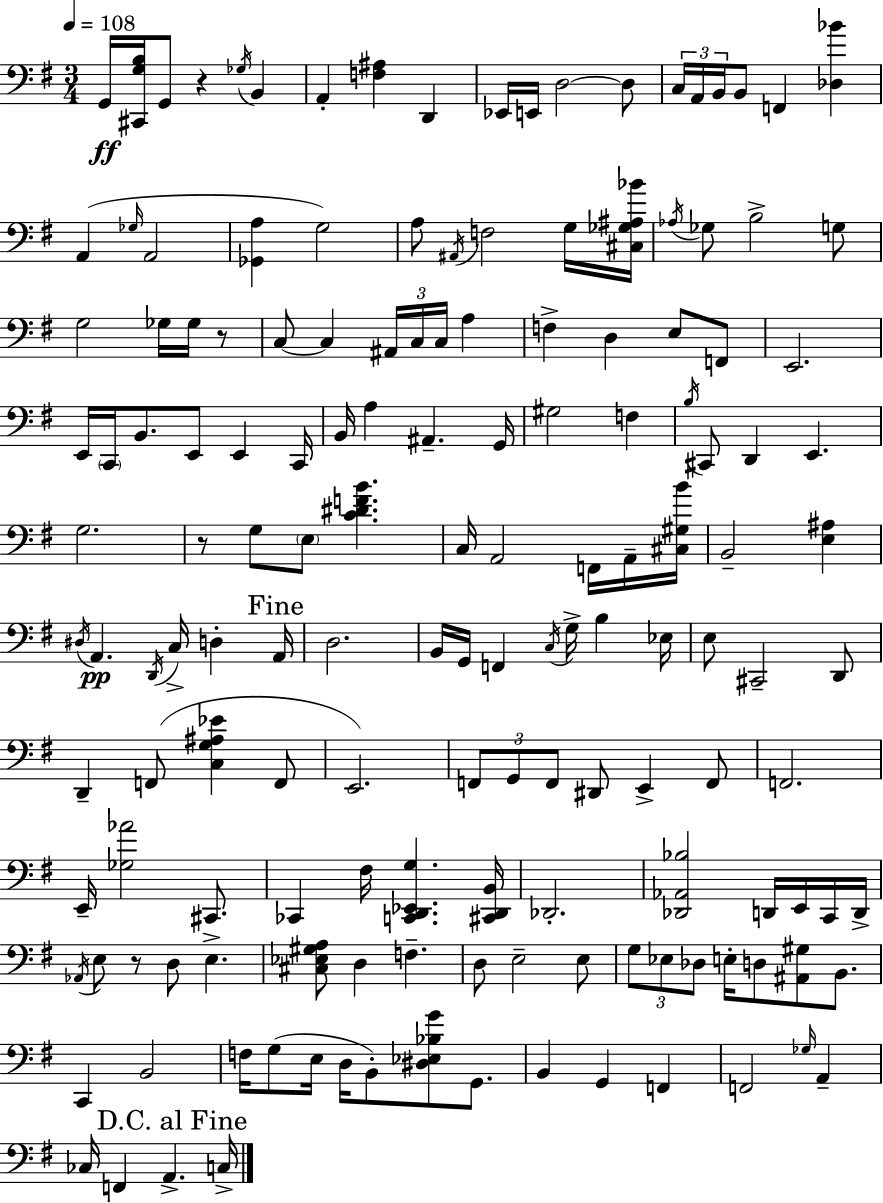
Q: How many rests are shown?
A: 4